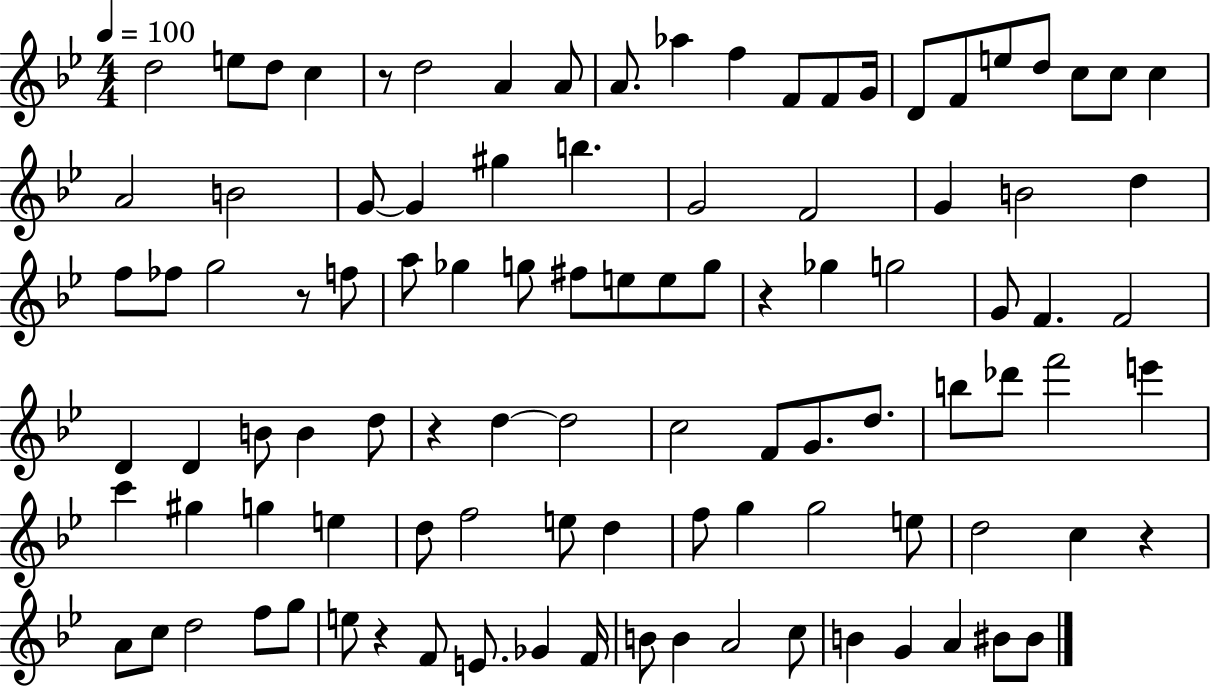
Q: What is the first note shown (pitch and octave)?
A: D5